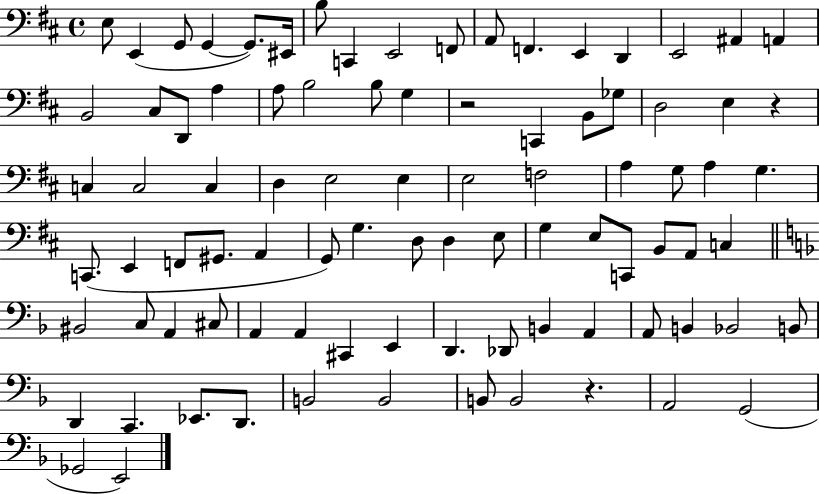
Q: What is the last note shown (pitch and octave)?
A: E2